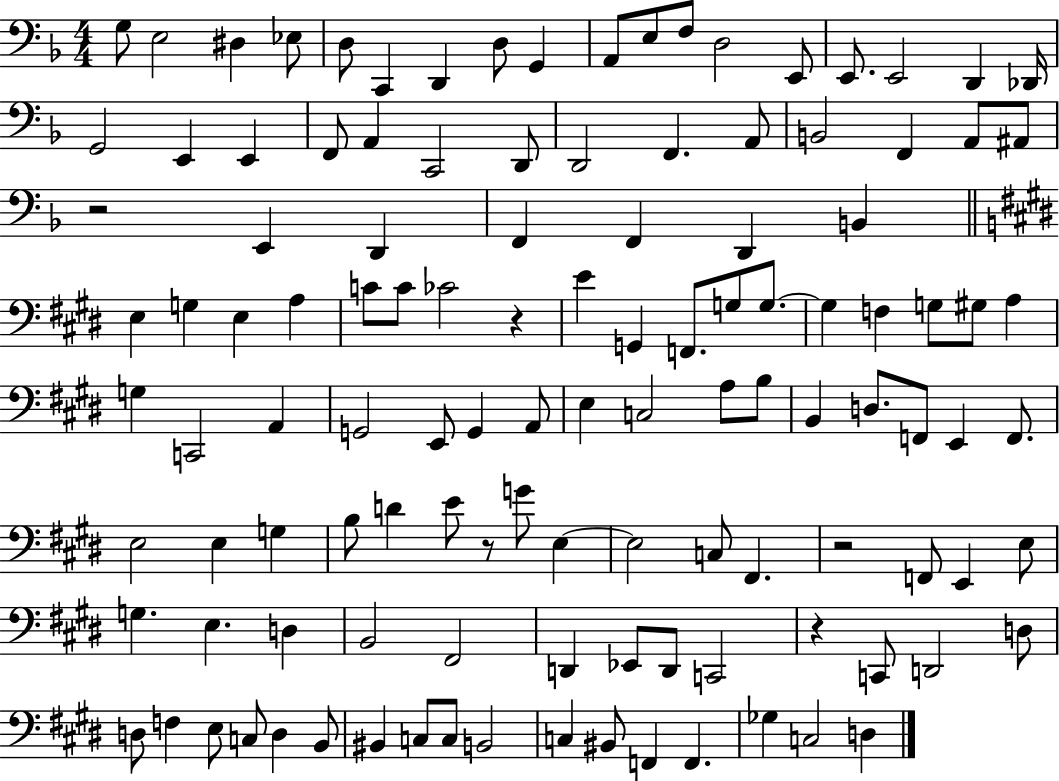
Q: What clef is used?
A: bass